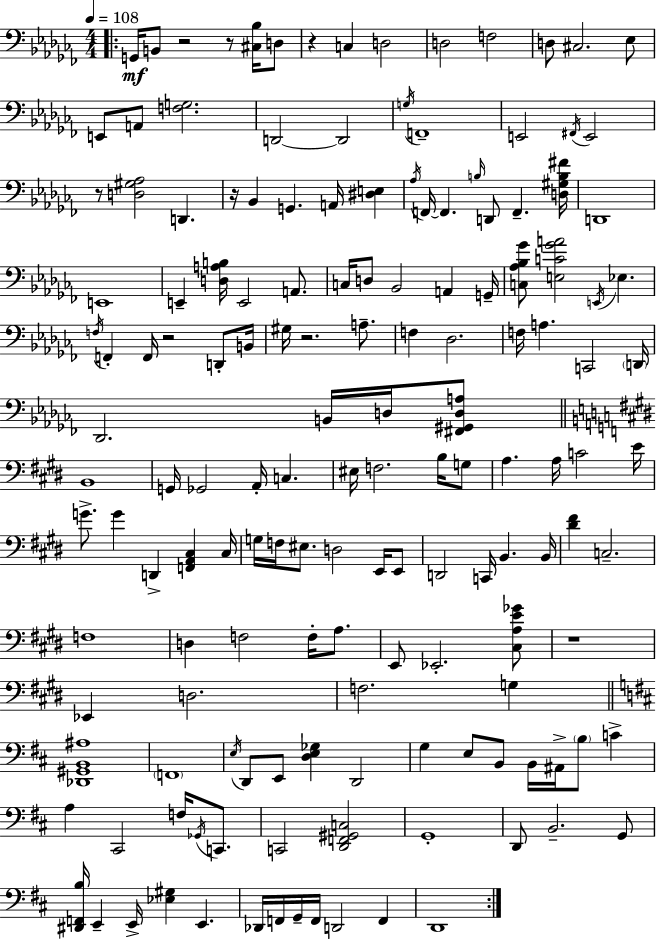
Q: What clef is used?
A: bass